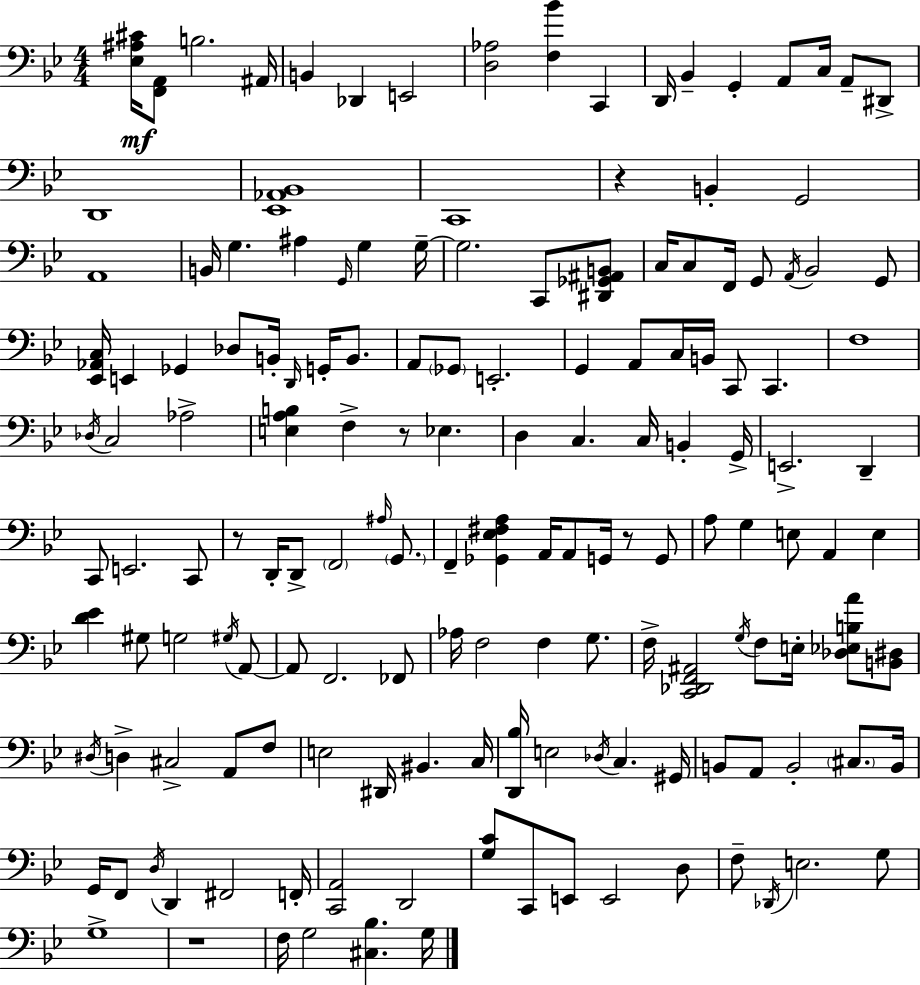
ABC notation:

X:1
T:
M:4/4
L:1/8
K:Bb clef=bass
!mf![E,^A,^C]/2 [F,,=A,,] =B,6 ^A,,/2 | =B,,2 _D,,2 =E,,4 | [D,_A,]4 [F,B]2 C,,2 | D,,/2 !tenuto!B,,2 .G,,2 A,, C,/2 !tenuto!A,, !accent!^D,, |
D,,8 | [E,,_A,,B,,]8 | C,,8 | z2 .=B,,2 G,,4 |
A,,8 | =B,,/2 G,3 ^A,2 {G,,/2} G,2 !tenuto!G,/2- | G,6 C,, [^D,,_G,,^A,,=B,,] | C,/2 C, F,,/2 G,, {/A,,/2} B,,4 G,, |
[E,,_A,,C,]/2 =E,,2 _G,,2 _D, .=B,,/2 {=D,,/2} .=G,,/2 =B,,3/2 | A,, _G,, .=E,,6 | G,,2 A,, C,/2 =B,,/2 C,, C,,3 | F,8 |
{/_D,/2} C,4 !accent!_A,4 | [=E,A,=B,]2 !accent!F,2 z _E,3 | D,2 C,3 C,/2 .=B,,2 !accent!G,,/2 | !accent!=E,,6 !tenuto!D,,2 |
C,, =E,,6 C,, | z .D,,/2 !accent!D,, F,,4 {^A,/2} G,,3/2 | !tenuto!F,,2 [_G,,E,^F,A,]2 A,,/2 A,, =G,,/2 z =G,, | A, G,2 =E, A,,2 =E,2 |
[DE]2 ^G, =G,4 {/^G,/2} A,,- | A,, F,,6 _F,, | _A,/2 F,4 F,2 G,3/2 | !accent!F,/2 [C,,_D,,F,,^A,,]4 {/G,/2} F, .=E,/2 [_D,_E,=B,=A] [=B,,^D,] |
{/^D,/2} !accent!=D,2 !accent!^C,4 A,, F, | =E,4 ^D,,/2 ^B,,3 C,/2 | [D,,B,]/2 =E,4 {/_D,/2} C,3 ^G,,/2 | =B,, A,, .=B,,4 ^C,3/2 =B,,/2 |
G,,/2 F,, {/D,/2} D,,2 ^F,,4 .=F,,/2 | [C,,A,,]4 D,,4 | [G,C] C,, =E,, =E,,4 D, | !tenuto!F, {/_D,,/2} =E,6 G, |
!accent!G,8 | z8 | F,/2 G,4 [^C,B,]3 G,/2 |]